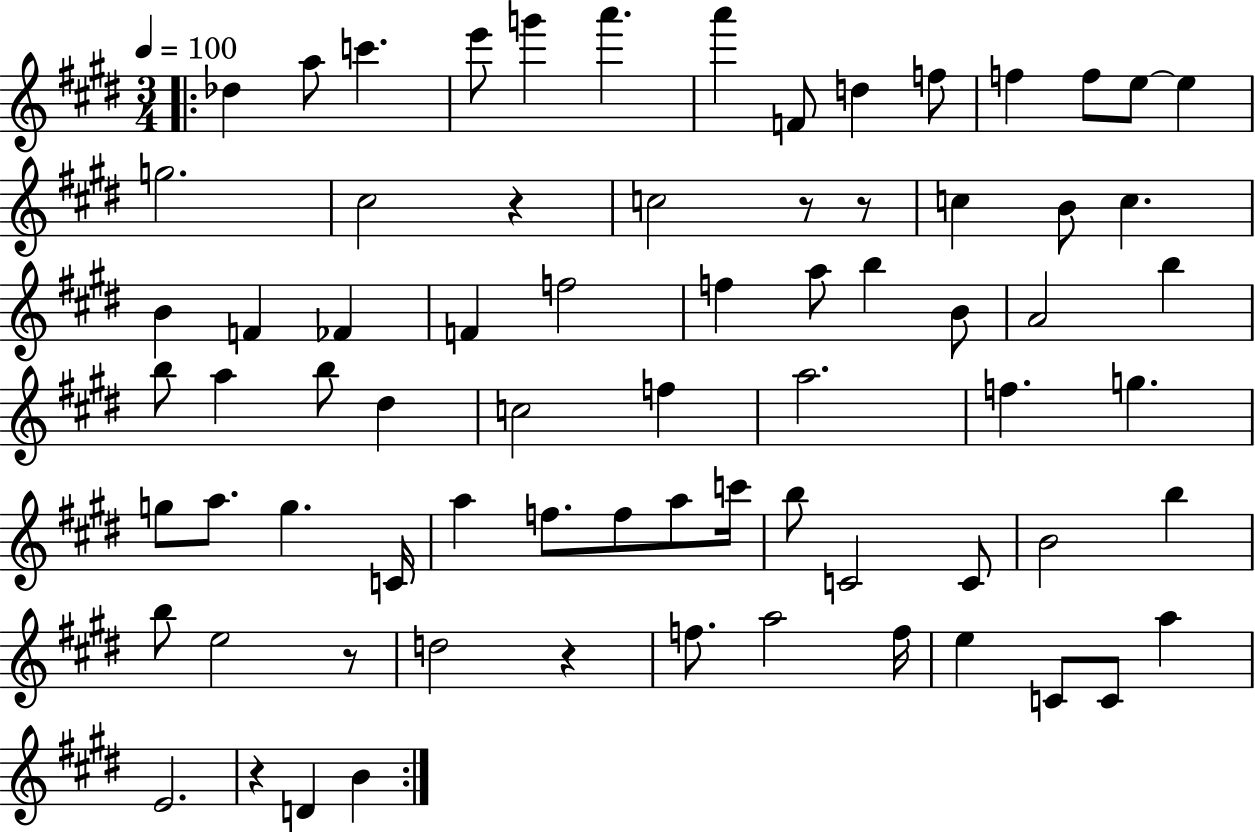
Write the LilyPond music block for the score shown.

{
  \clef treble
  \numericTimeSignature
  \time 3/4
  \key e \major
  \tempo 4 = 100
  \repeat volta 2 { \bar ".|:" des''4 a''8 c'''4. | e'''8 g'''4 a'''4. | a'''4 f'8 d''4 f''8 | f''4 f''8 e''8~ e''4 | \break g''2. | cis''2 r4 | c''2 r8 r8 | c''4 b'8 c''4. | \break b'4 f'4 fes'4 | f'4 f''2 | f''4 a''8 b''4 b'8 | a'2 b''4 | \break b''8 a''4 b''8 dis''4 | c''2 f''4 | a''2. | f''4. g''4. | \break g''8 a''8. g''4. c'16 | a''4 f''8. f''8 a''8 c'''16 | b''8 c'2 c'8 | b'2 b''4 | \break b''8 e''2 r8 | d''2 r4 | f''8. a''2 f''16 | e''4 c'8 c'8 a''4 | \break e'2. | r4 d'4 b'4 | }
}